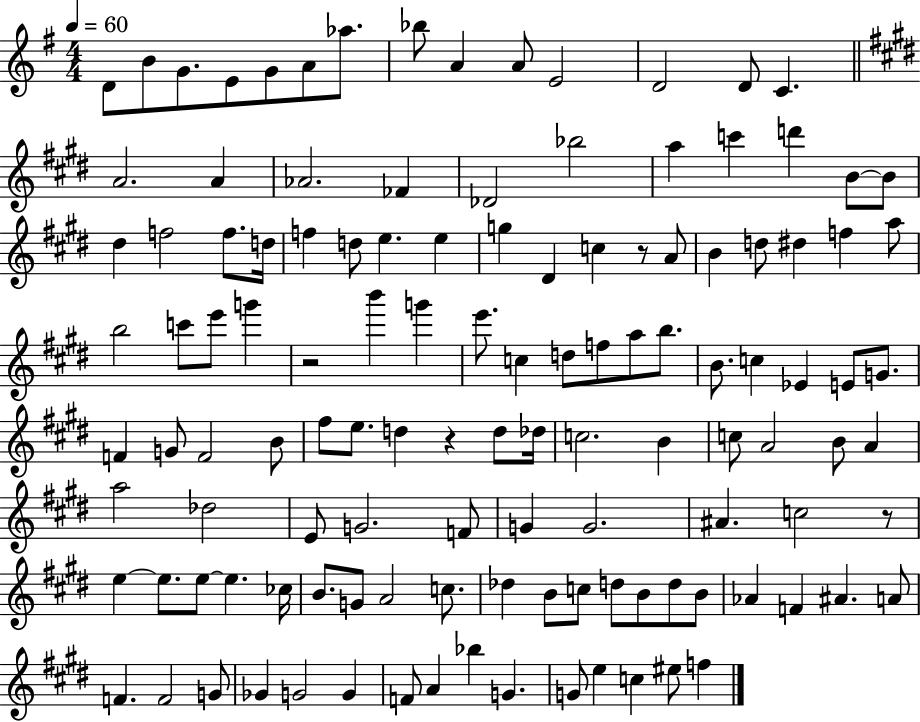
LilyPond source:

{
  \clef treble
  \numericTimeSignature
  \time 4/4
  \key g \major
  \tempo 4 = 60
  d'8 b'8 g'8. e'8 g'8 a'8 aes''8. | bes''8 a'4 a'8 e'2 | d'2 d'8 c'4. | \bar "||" \break \key e \major a'2. a'4 | aes'2. fes'4 | des'2 bes''2 | a''4 c'''4 d'''4 b'8~ b'8 | \break dis''4 f''2 f''8. d''16 | f''4 d''8 e''4. e''4 | g''4 dis'4 c''4 r8 a'8 | b'4 d''8 dis''4 f''4 a''8 | \break b''2 c'''8 e'''8 g'''4 | r2 b'''4 g'''4 | e'''8. c''4 d''8 f''8 a''8 b''8. | b'8. c''4 ees'4 e'8 g'8. | \break f'4 g'8 f'2 b'8 | fis''8 e''8. d''4 r4 d''8 des''16 | c''2. b'4 | c''8 a'2 b'8 a'4 | \break a''2 des''2 | e'8 g'2. f'8 | g'4 g'2. | ais'4. c''2 r8 | \break e''4~ e''8. e''8~ e''4. ces''16 | b'8. g'8 a'2 c''8. | des''4 b'8 c''8 d''8 b'8 d''8 b'8 | aes'4 f'4 ais'4. a'8 | \break f'4. f'2 g'8 | ges'4 g'2 g'4 | f'8 a'4 bes''4 g'4. | g'8 e''4 c''4 eis''8 f''4 | \break \bar "|."
}